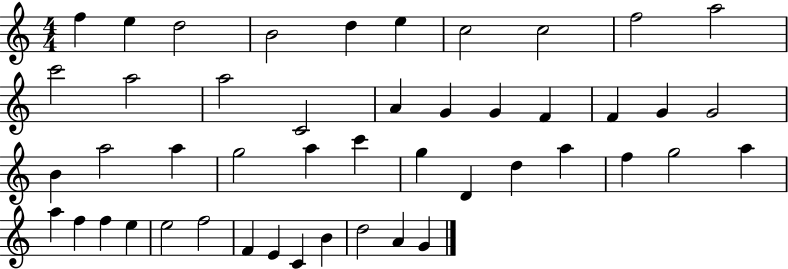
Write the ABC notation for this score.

X:1
T:
M:4/4
L:1/8
K:C
f2 e2 d4 | B4 d2 e2 | c4 c4 | f4 a4 |
c'4 a4 | a4 C4 | A2 G2 G2 F2 | F2 G2 G4 |
B2 a4 a2 | g4 a2 c'2 | g2 D2 d2 a2 | f2 g4 a2 |
a2 f2 f2 e2 | e4 f4 | F2 E2 C2 B2 | d4 A2 G2 |]